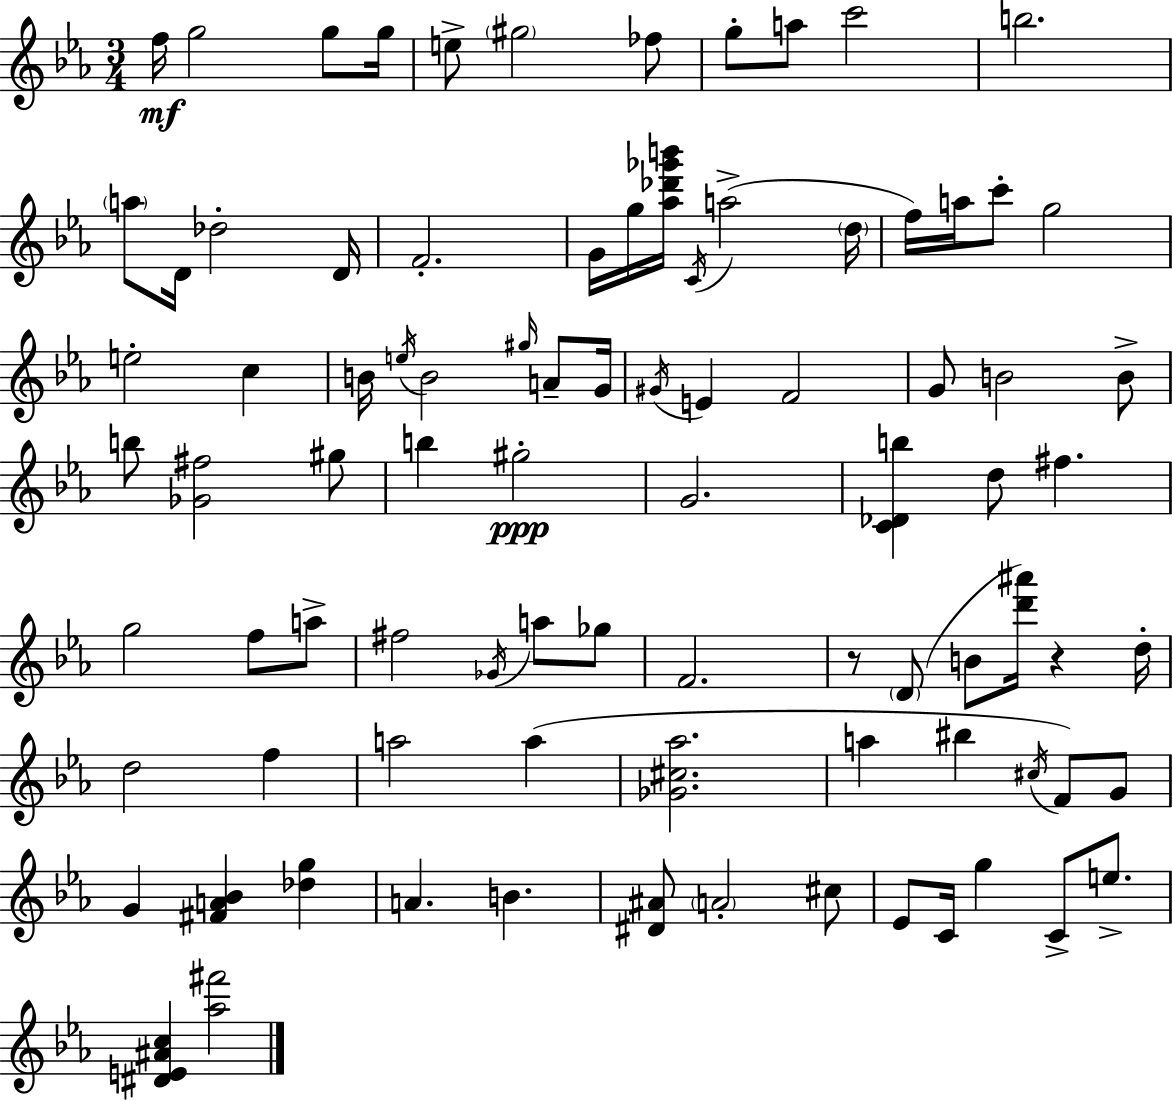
{
  \clef treble
  \numericTimeSignature
  \time 3/4
  \key ees \major
  f''16\mf g''2 g''8 g''16 | e''8-> \parenthesize gis''2 fes''8 | g''8-. a''8 c'''2 | b''2. | \break \parenthesize a''8 d'16 des''2-. d'16 | f'2.-. | g'16 g''16 <aes'' des''' ges''' b'''>16 \acciaccatura { c'16 }( a''2-> \parenthesize d''16 | f''16) a''16 c'''8-. g''2 | \break e''2-. c''4 | b'16 \acciaccatura { e''16 } b'2 \grace { gis''16 } a'8-- g'16 | \acciaccatura { gis'16 } e'4 f'2 | g'8 b'2 b'8-> | \break b''8 <ges' fis''>2 gis''8 | b''4 gis''2-.\ppp | g'2. | <c' des' b''>4 d''8 fis''4. | \break g''2 f''8 a''8-> | fis''2 \acciaccatura { ges'16 } a''8 ges''8 | f'2. | r8 \parenthesize d'8( b'8 <d''' ais'''>16) r4 d''16-. | \break d''2 f''4 | a''2 a''4( | <ges' cis'' aes''>2. | a''4 bis''4 \acciaccatura { cis''16 }) f'8 g'8 | \break g'4 <fis' a' bes'>4 <des'' g''>4 | a'4. b'4. | <dis' ais'>8 \parenthesize a'2-. cis''8 | ees'8 c'16 g''4 c'8-> e''8.-> | \break <dis' e' ais' c''>4 <aes'' fis'''>2 | \bar "|."
}